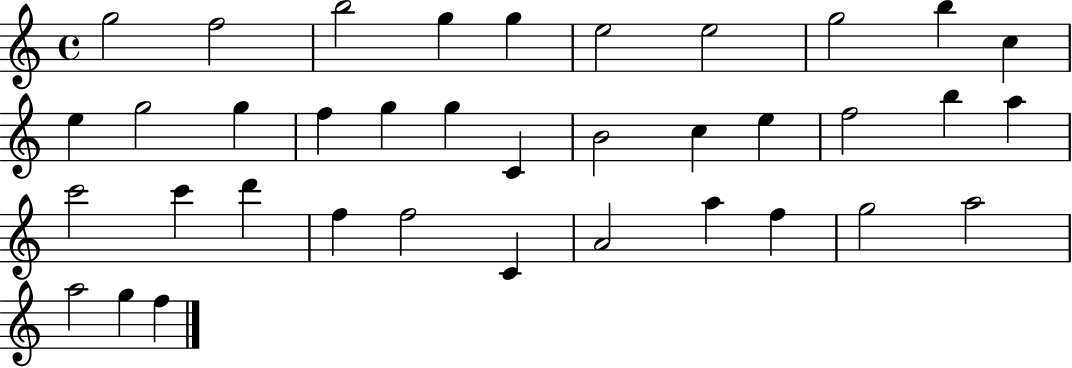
{
  \clef treble
  \time 4/4
  \defaultTimeSignature
  \key c \major
  g''2 f''2 | b''2 g''4 g''4 | e''2 e''2 | g''2 b''4 c''4 | \break e''4 g''2 g''4 | f''4 g''4 g''4 c'4 | b'2 c''4 e''4 | f''2 b''4 a''4 | \break c'''2 c'''4 d'''4 | f''4 f''2 c'4 | a'2 a''4 f''4 | g''2 a''2 | \break a''2 g''4 f''4 | \bar "|."
}